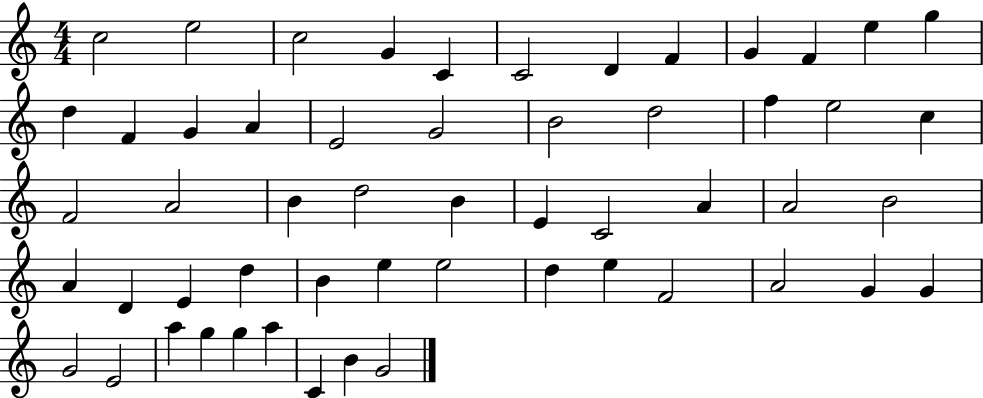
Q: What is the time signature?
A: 4/4